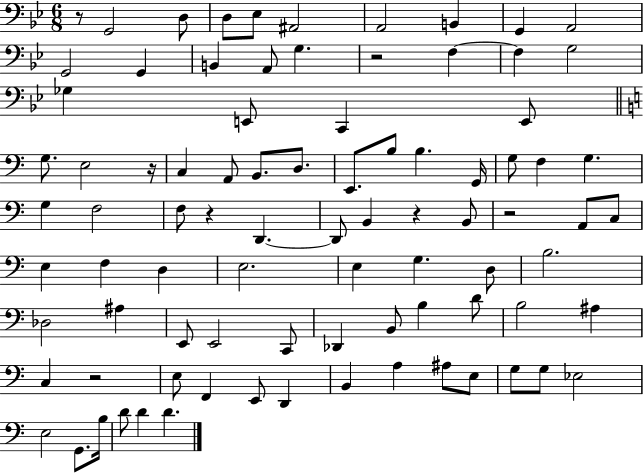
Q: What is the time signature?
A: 6/8